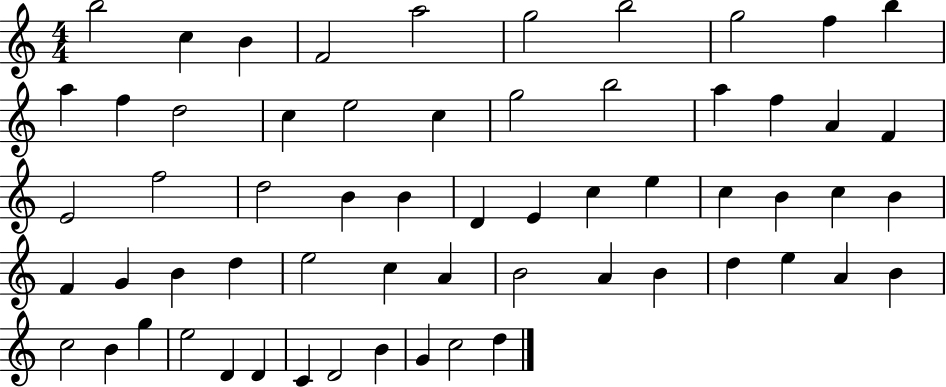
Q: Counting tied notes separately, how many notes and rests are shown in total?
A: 61